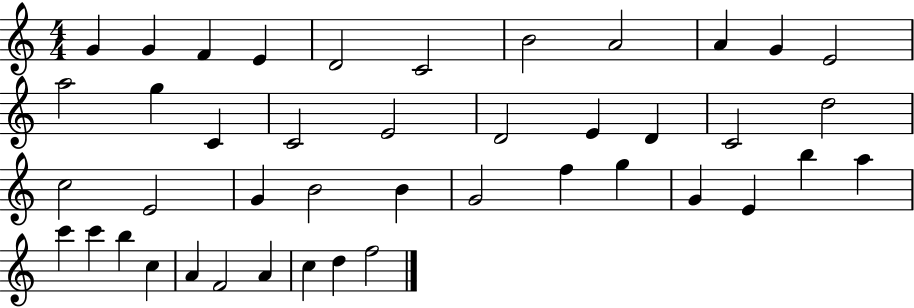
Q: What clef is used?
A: treble